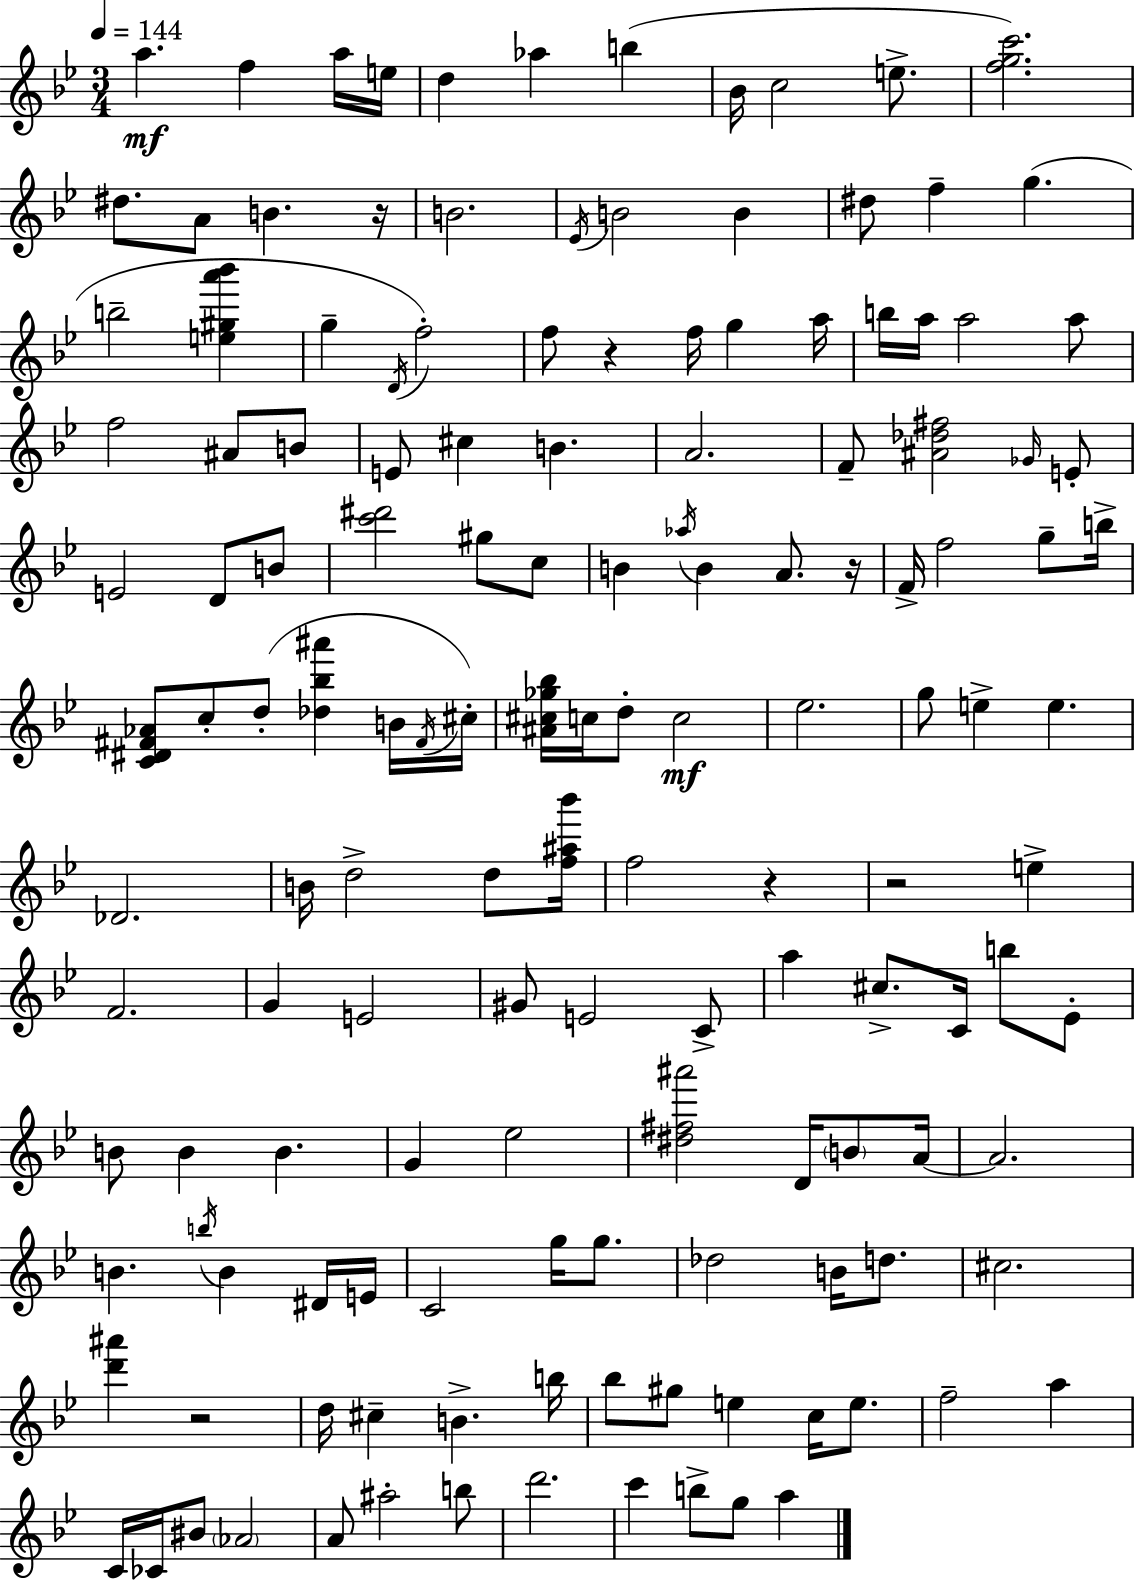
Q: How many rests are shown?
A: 6